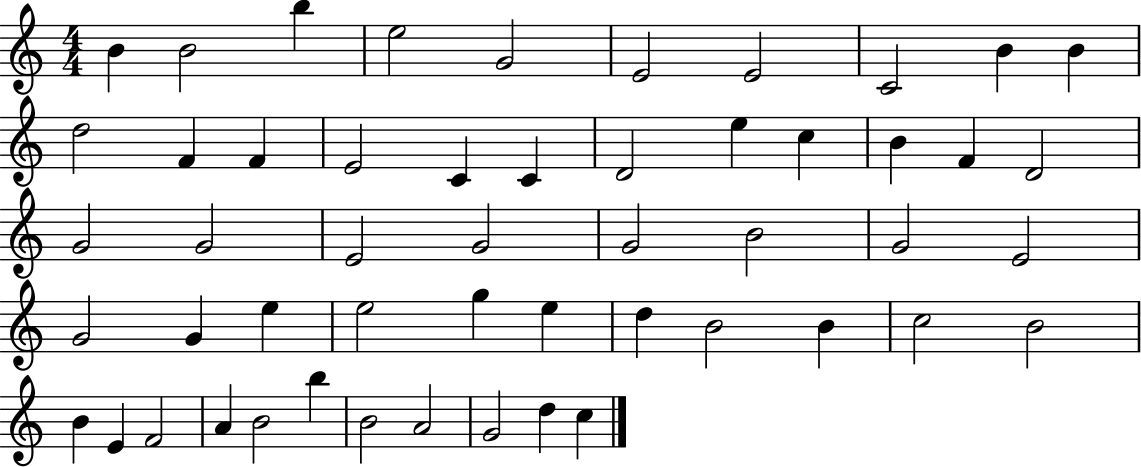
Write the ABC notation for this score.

X:1
T:
M:4/4
L:1/8
K:C
B2 B4 b2 | e4 G4 | E4 E4 | C4 B2 B2 |
d4 F2 F2 | E4 C2 C2 | D4 e2 c2 | B2 F2 D4 |
G4 G4 | E4 G4 | G4 B4 | G4 E4 |
G4 G2 e2 | e4 g2 e2 | d2 B4 B2 | c4 B4 |
B2 E2 F4 | A2 B4 b2 | B4 A4 | G4 d2 c2 |]